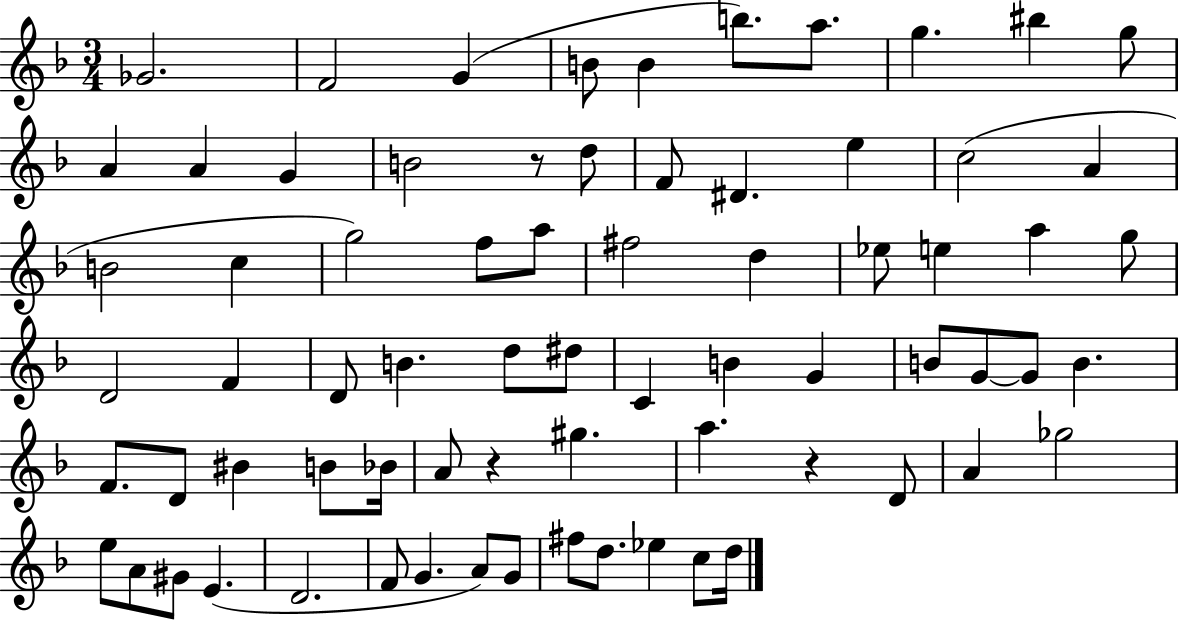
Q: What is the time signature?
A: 3/4